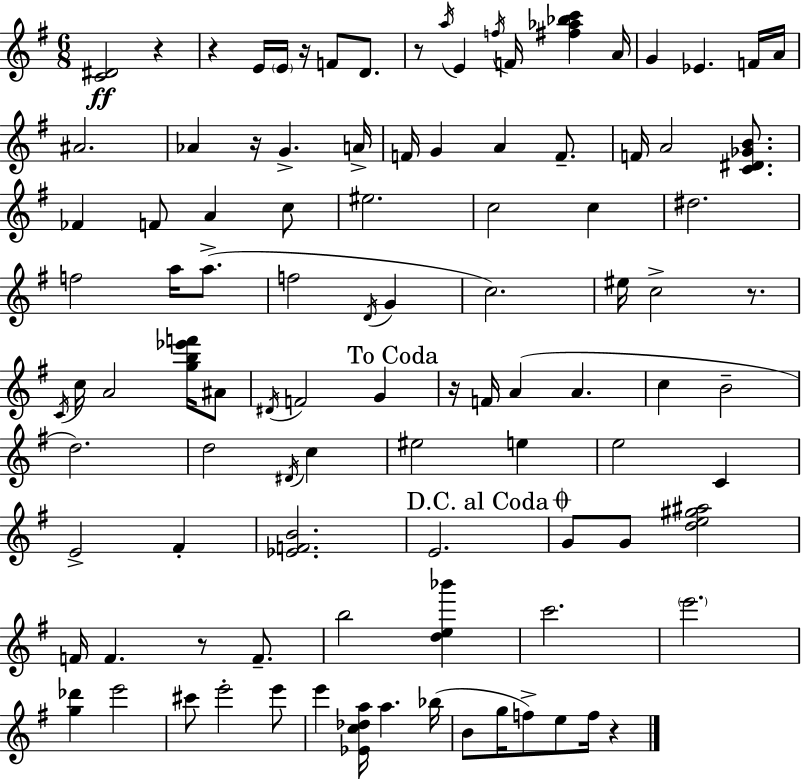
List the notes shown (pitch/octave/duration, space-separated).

[C4,D#4]/h R/q R/q E4/s E4/s R/s F4/e D4/e. R/e {A5/s} E4/q {F5/s} F4/s [F#5,Ab5,Bb5,C6]/q A4/s G4/q Eb4/q. F4/s A4/s A#4/h. Ab4/q R/s G4/q. A4/s F4/s G4/q A4/q F4/e. F4/s A4/h [C4,D#4,Gb4,B4]/e. Fb4/q F4/e A4/q C5/e E#5/h. C5/h C5/q D#5/h. F5/h A5/s A5/e. F5/h {D4/s} G4/q C5/h. E#5/s C5/h R/e. {C4/s} C5/s A4/h [G5,B5,Eb6,F6]/s A#4/e {D#4/s} F4/h G4/q R/s F4/s A4/q A4/q. C5/q B4/h D5/h. D5/h {D#4/s} C5/q E#5/h E5/q E5/h C4/q E4/h F#4/q [Eb4,F4,B4]/h. E4/h. G4/e G4/e [D5,E5,G#5,A#5]/h F4/s F4/q. R/e F4/e. B5/h [D5,E5,Bb6]/q C6/h. E6/h. [G5,Db6]/q E6/h C#6/e E6/h E6/e E6/q [Eb4,C5,Db5,A5]/s A5/q. Bb5/s B4/e G5/s F5/e E5/e F5/s R/q